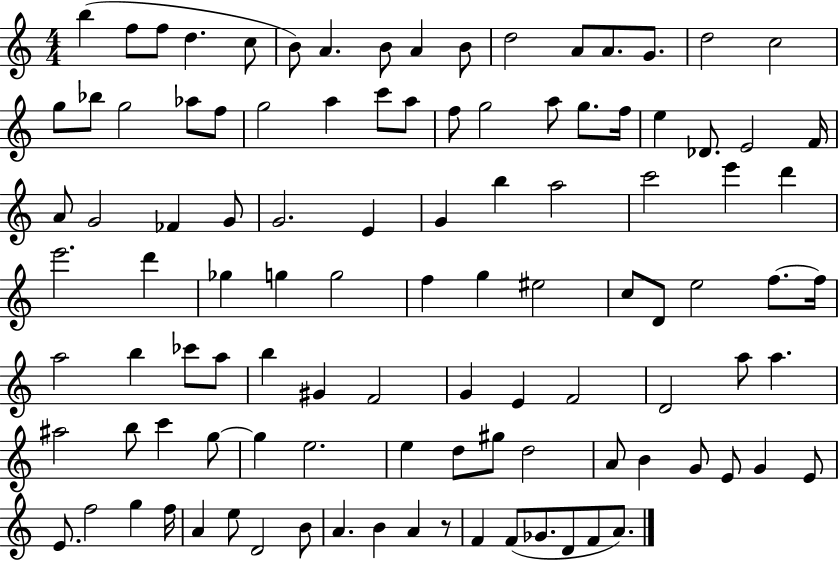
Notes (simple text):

B5/q F5/e F5/e D5/q. C5/e B4/e A4/q. B4/e A4/q B4/e D5/h A4/e A4/e. G4/e. D5/h C5/h G5/e Bb5/e G5/h Ab5/e F5/e G5/h A5/q C6/e A5/e F5/e G5/h A5/e G5/e. F5/s E5/q Db4/e. E4/h F4/s A4/e G4/h Fb4/q G4/e G4/h. E4/q G4/q B5/q A5/h C6/h E6/q D6/q E6/h. D6/q Gb5/q G5/q G5/h F5/q G5/q E#5/h C5/e D4/e E5/h F5/e. F5/s A5/h B5/q Cb6/e A5/e B5/q G#4/q F4/h G4/q E4/q F4/h D4/h A5/e A5/q. A#5/h B5/e C6/q G5/e G5/q E5/h. E5/q D5/e G#5/e D5/h A4/e B4/q G4/e E4/e G4/q E4/e E4/e. F5/h G5/q F5/s A4/q E5/e D4/h B4/e A4/q. B4/q A4/q R/e F4/q F4/e Gb4/e. D4/e F4/e A4/e.